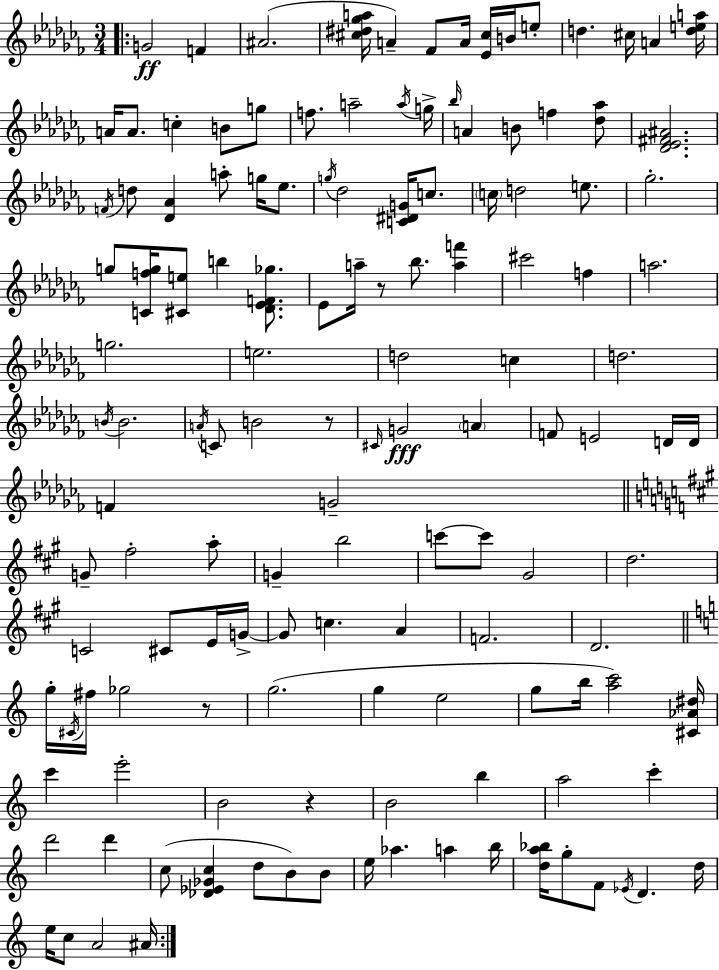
{
  \clef treble
  \numericTimeSignature
  \time 3/4
  \key aes \minor
  \repeat volta 2 { \bar ".|:" g'2\ff f'4 | ais'2.( | <cis'' dis'' ges'' a''>16 a'4--) fes'8 a'16 <ees' cis''>16 b'16 e''8-. | d''4. cis''16 a'4 <d'' e'' a''>16 | \break a'16 a'8. c''4-. b'8 g''8 | f''8. a''2-- \acciaccatura { a''16 } g''16-> | \grace { bes''16 } a'4 b'8 f''4 <des'' aes''>8 | <des' ees' fis' ais'>2. | \break \acciaccatura { f'16 } d''8 <des' aes'>4 a''8-. g''16 ees''8. | \acciaccatura { g''16 } des''2 <c' dis' g'>16 c''8. | \parenthesize c''16 d''2 e''8. | ges''2.-. | \break g''8 <c' f'' g''>16 <cis' e''>8 b''4 <des' ees' f' ges''>8. | ees'8 a''16-- r8 bes''8. <a'' f'''>4 | cis'''2 f''4 | a''2. | \break g''2. | e''2. | d''2 c''4 | d''2. | \break \acciaccatura { b'16 } b'2. | \acciaccatura { a'16 } c'8 b'2 r8 | \grace { cis'16 }\fff g'2 \parenthesize a'4 | f'8 e'2 d'16 d'16 | \break f'4 g'2-- | \bar "||" \break \key a \major g'8-- fis''2-. a''8-. | g'4-- b''2 | c'''8~ c'''8 gis'2 | d''2. | \break c'2 cis'8 e'16 g'16->~ | g'8 c''4. a'4 | f'2. | d'2. | \break \bar "||" \break \key c \major g''16-. \acciaccatura { cis'16 } fis''16 ges''2 r8 | g''2.( | g''4 e''2 | g''8 b''16 <a'' c'''>2) <cis' aes' dis''>16 | \break c'''4 e'''2-. | b'2 r4 | b'2 b''4 | a''2 c'''4-. | \break d'''2 d'''4 | c''8( <des' ees' ges' c''>4 d''8 b'8) b'8 | e''16 aes''4. a''4 b''16 | <d'' a'' bes''>16 g''8-. f'8 \acciaccatura { ees'16 } d'4. d''16 | \break e''16 c''8 a'2 ais'16 | }
}